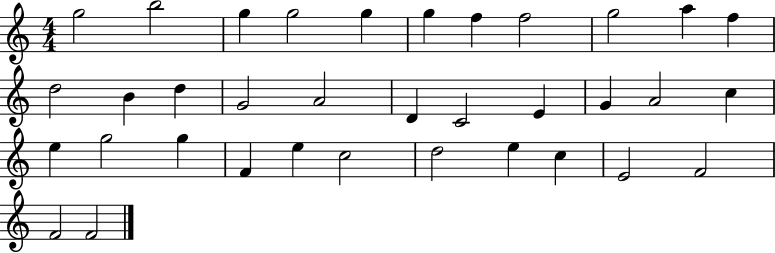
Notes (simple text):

G5/h B5/h G5/q G5/h G5/q G5/q F5/q F5/h G5/h A5/q F5/q D5/h B4/q D5/q G4/h A4/h D4/q C4/h E4/q G4/q A4/h C5/q E5/q G5/h G5/q F4/q E5/q C5/h D5/h E5/q C5/q E4/h F4/h F4/h F4/h